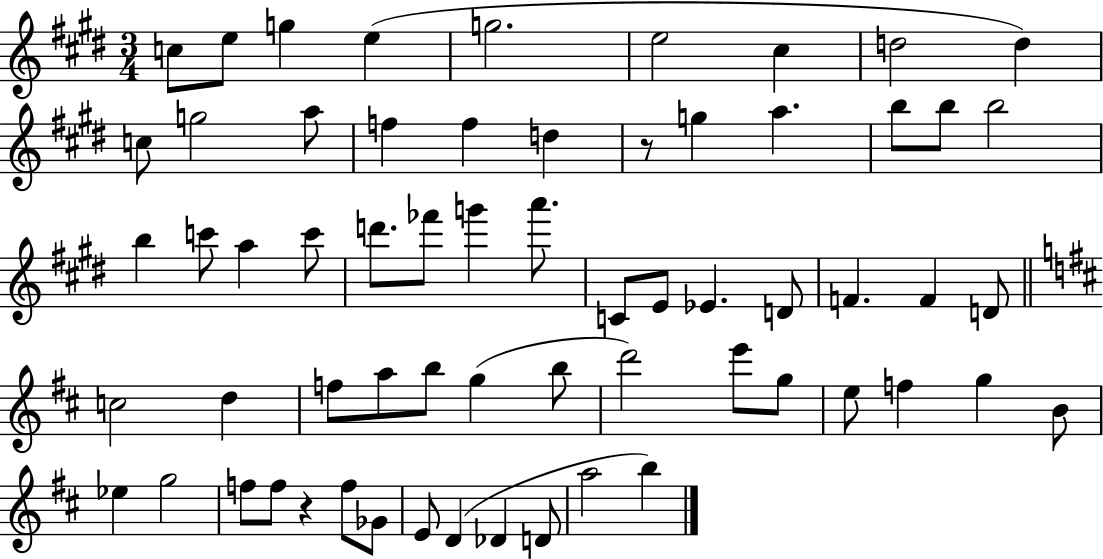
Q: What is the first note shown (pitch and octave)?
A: C5